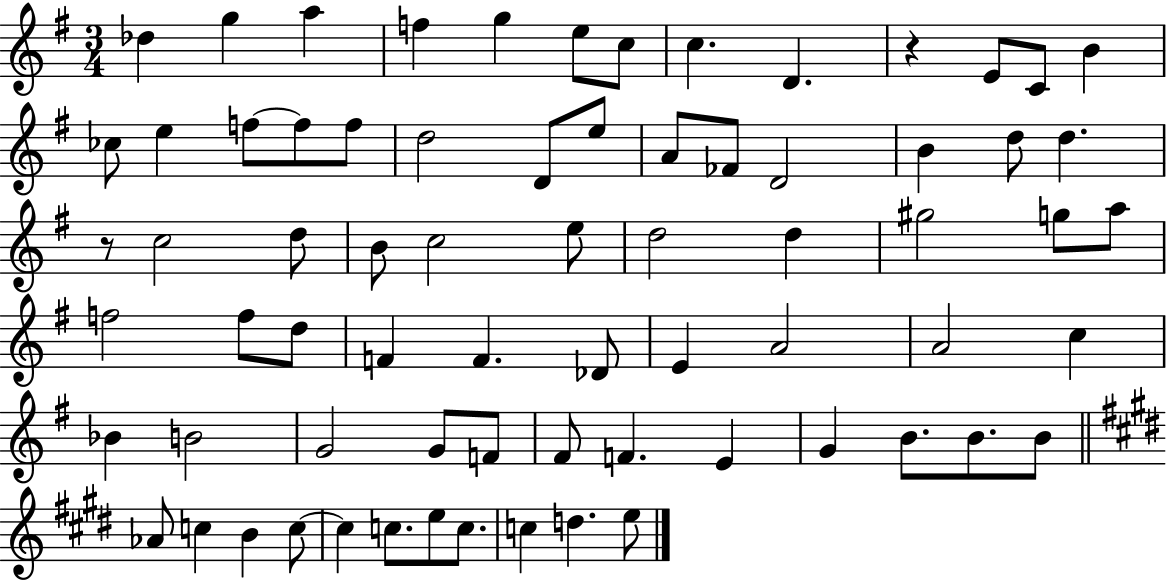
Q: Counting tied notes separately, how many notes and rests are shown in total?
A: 71